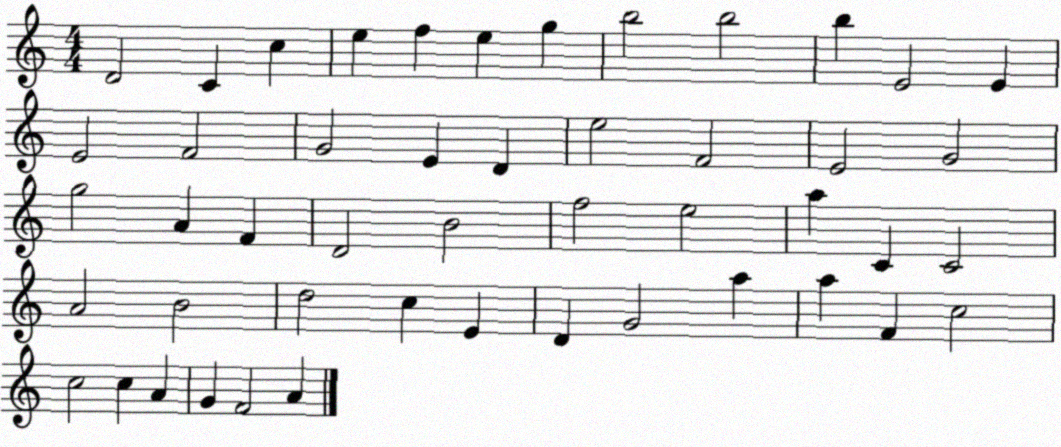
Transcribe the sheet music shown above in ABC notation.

X:1
T:
M:4/4
L:1/8
K:C
D4 C2 c2 | e2 f2 e2 g2 | b4 b4 | b2 E4 E2 |
E4 F4 | G4 E2 D2 | e4 F4 | E4 G4 |
g4 A2 F2 | D4 B4 | f4 e4 | a2 C2 C4 |
A4 B4 | d4 c2 E2 | D2 G4 a2 | a2 F2 c4 |
c4 c2 A2 | G2 F4 A2 |]